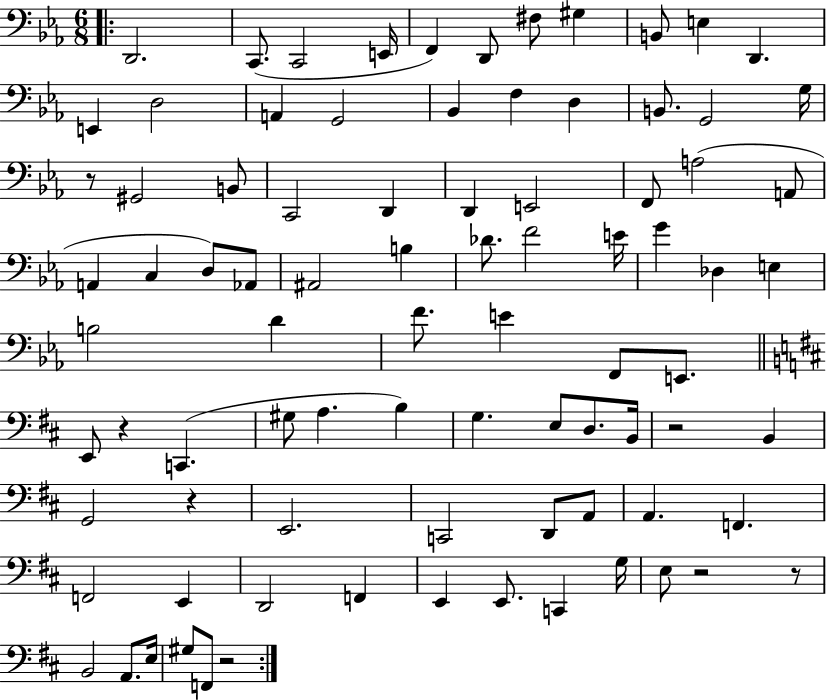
X:1
T:
M:6/8
L:1/8
K:Eb clef=bass
|: D,,6 | (C,,3/2 C,,4 =E,,/2 | F,,2) D,, ^F, ^G,2 | =B,, =E,2 D,,3 |
=E,,2 D,4 | =A,,2 G,,4 | B,,2 F,2 D,2 | =B,,3/2 G,,4 G,/2 |
z ^G,,4 =B,, | C,,4 D,,2 | D,,2 =E,,4 | F,, (=A,4 =A,, |
=A,,2 C,2 D,) _A,, | ^A,,4 =B,2 | _D3/2 F4 =E/2 | G2 _D,2 =E,2 |
=B,4 D2 | F3/2 =E2 F,, =E,,3/2 ||
K:Bm clef=bass
E,, z2 (=C,,3 | ^G, A,3 B,2) | G,3 E, D,3/2 B,,/2 | z4 B,,2 |
G,,4 z2 | E,,6 | =C,,4 D,, A,, | A,,3 =F,,3 |
=F,,4 E,,2 | D,,4 =F,,2 | E,,2 E,,3/2 =C,,2 G,/2 | E, z4 z |
B,,4 A,,3/2 E,/2 | ^G, =F,, z4 :|